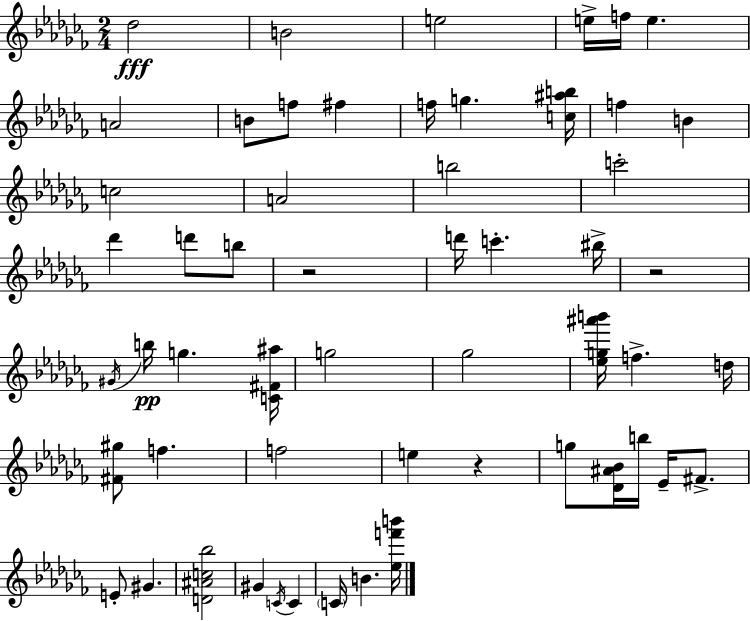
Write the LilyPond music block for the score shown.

{
  \clef treble
  \numericTimeSignature
  \time 2/4
  \key aes \minor
  des''2\fff | b'2 | e''2 | e''16-> f''16 e''4. | \break a'2 | b'8 f''8 fis''4 | f''16 g''4. <c'' ais'' b''>16 | f''4 b'4 | \break c''2 | a'2 | b''2 | c'''2-. | \break des'''4 d'''8 b''8 | r2 | d'''16 c'''4.-. bis''16-> | r2 | \break \acciaccatura { gis'16 }\pp b''16 g''4. <c' fis' ais''>16 | g''2 | ges''2 | <ees'' g'' ais''' b'''>16 f''4.-> d''16 | \break <fis' gis''>8 f''4. | f''2 | e''4 r4 | g''8 <des' ais' bes'>16 b''16 ees'16-- fis'8.-> | \break e'8-. gis'4. | <d' ais' c'' bes''>2 | gis'4 \acciaccatura { c'16 } c'4 | \parenthesize c'16 b'4. <ees'' f''' b'''>16 | \break \bar "|."
}